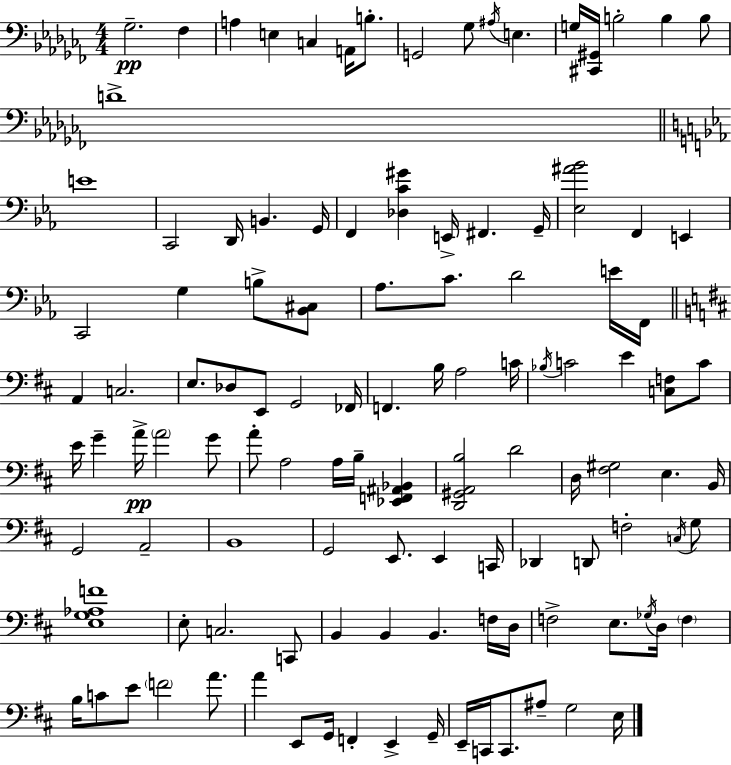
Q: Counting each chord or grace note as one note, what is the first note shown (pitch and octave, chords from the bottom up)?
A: Gb3